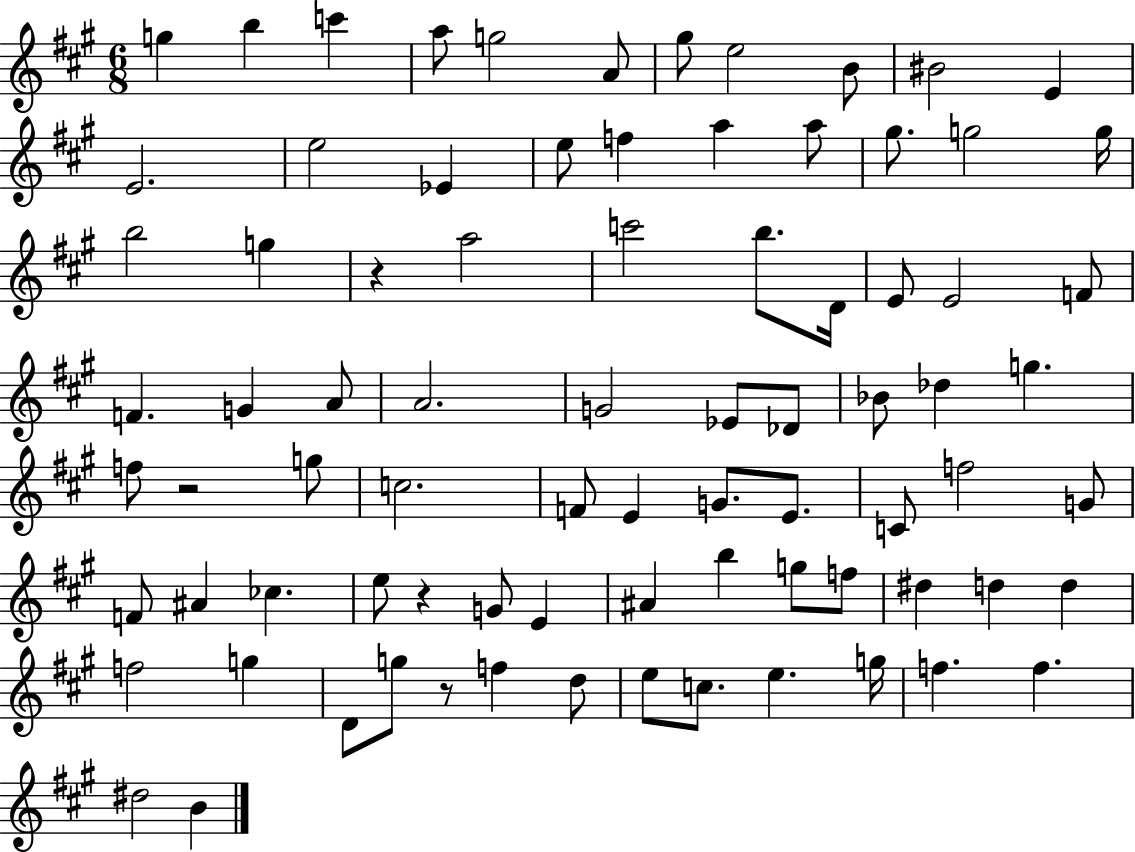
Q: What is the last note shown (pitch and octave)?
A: B4